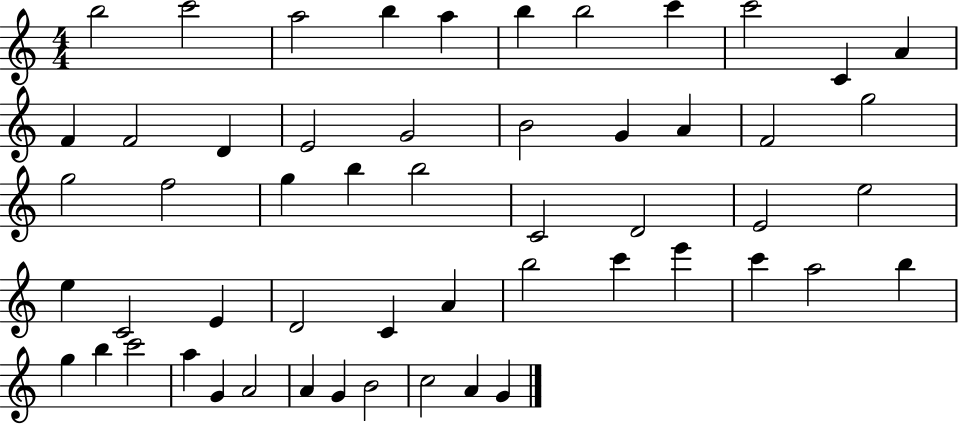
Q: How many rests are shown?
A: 0